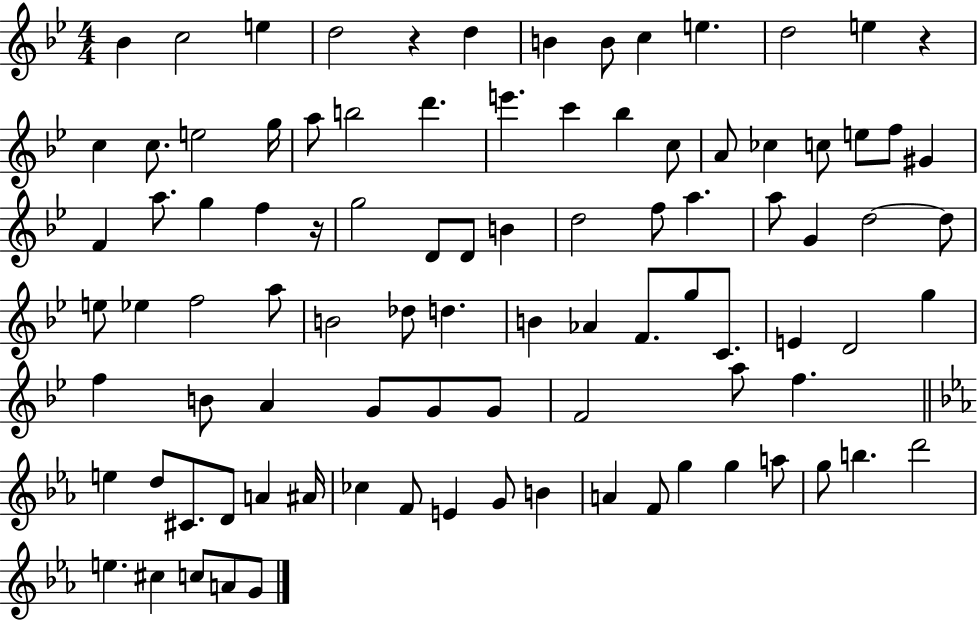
X:1
T:
M:4/4
L:1/8
K:Bb
B2 c4 =e2 | d4 z2 d2 | =B2 =B c2 =e3 | d4 =e2 z2 |
c2 c3/2 =e4 g/2 | a =b4 d'3 | =e'3 c'2 b2 c | A _c2 =c =e f ^G2 |
F2 a3/2 g2 f2 z/2 | g4 D D =B2 | d4 f a3 | a G2 d4- d |
=e _e2 f4 a | =B4 _d =d3 | =B2 _A2 F3/2 g C3/2 | =E2 D4 g2 |
f2 =B A2 G G G | F4 a f3 ||
K:Cm
=e2 d ^C3/2 D =A2 ^A/2 | _c2 F =E2 G =B2 | =A2 F g2 g2 =a | g =b3 d'4 |
=e3 ^c2 =c =A G |]